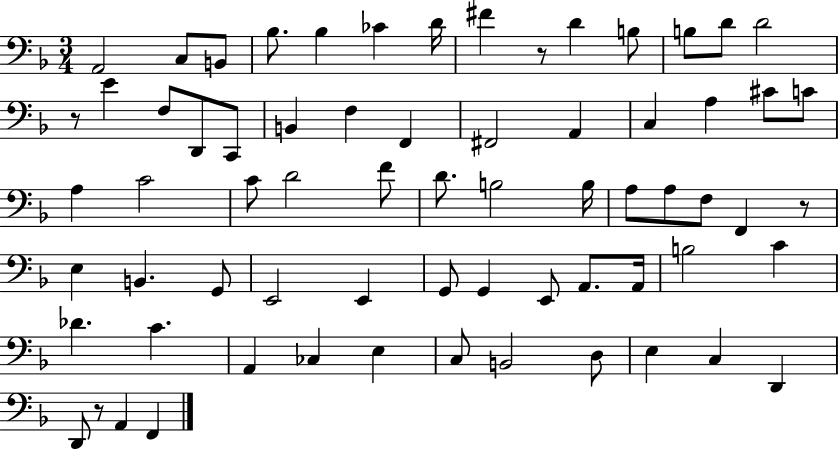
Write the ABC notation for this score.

X:1
T:
M:3/4
L:1/8
K:F clef=bass
A,,4 C, =B,, | B,3/2 B,2 _C2 D/2 | ^F2 z D2 =B, | =B, D D4 |
z E2 F, D,, C,, | =B,,2 F,2 F,,2 | ^F,,4 A,,2 | C,2 A,2 ^C =C |
A,2 C4 | C D4 F | D3/2 =B,4 =B,/2 | A, A, F, F,,2 z |
E,2 =B,,3 G,, | E,,4 E,,2 | G,, G,,2 E,, A,,3/2 A,,/2 | =B,4 C2 |
_D3 C3 | A,,2 _C,2 E,2 | C, =B,,4 D, | E,2 C,2 D,,2 |
D,, z A,,2 F,,2 |]